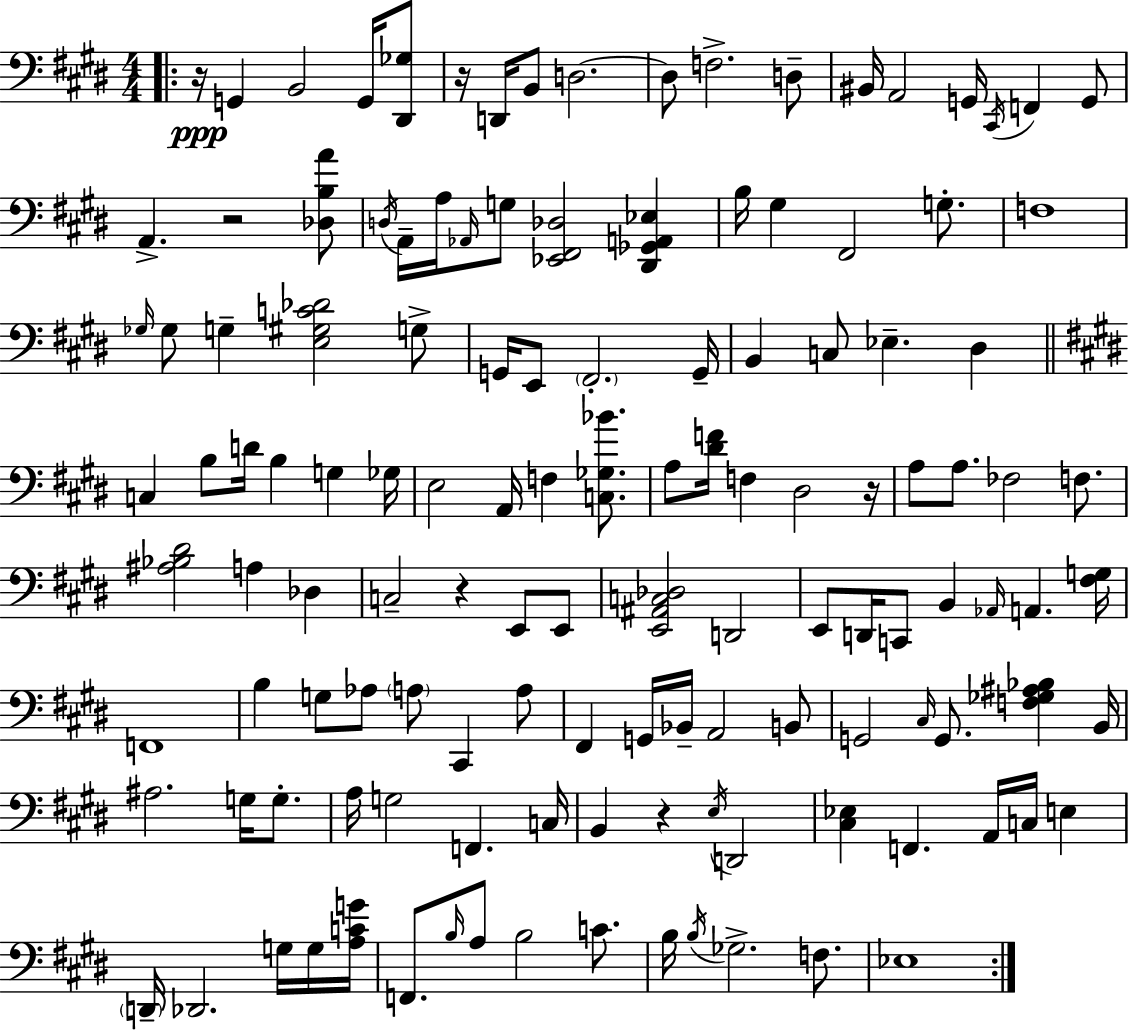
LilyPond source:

{
  \clef bass
  \numericTimeSignature
  \time 4/4
  \key e \major
  \repeat volta 2 { \bar ".|:" r16\ppp g,4 b,2 g,16 <dis, ges>8 | r16 d,16 b,8 d2.~ | d8 f2.-> d8-- | bis,16 a,2 g,16 \acciaccatura { cis,16 } f,4 g,8 | \break a,4.-> r2 <des b a'>8 | \acciaccatura { d16 } a,16-- a16 \grace { aes,16 } g8 <ees, fis, des>2 <dis, ges, a, ees>4 | b16 gis4 fis,2 g8.-. | f1 | \break \grace { ges16 } ges8 g4-- <e gis c' des'>2 g8-> | g,16 e,8 \parenthesize fis,2.-. g,16-- | b,4 c8 ees4.-- dis4 | \bar "||" \break \key e \major c4 b8 d'16 b4 g4 ges16 | e2 a,16 f4 <c ges bes'>8. | a8 <dis' f'>16 f4 dis2 r16 | a8 a8. fes2 f8. | \break <ais bes dis'>2 a4 des4 | c2-- r4 e,8 e,8 | <e, ais, c des>2 d,2 | e,8 d,16 c,8 b,4 \grace { aes,16 } a,4. <fis g>16 | \break f,1 | b4 g8 aes8 \parenthesize a8 cis,4 a8 | fis,4 g,16 bes,16-- a,2 b,8 | g,2 \grace { cis16 } g,8. <f ges ais bes>4 b,16 | \break ais2. g16 g8.-. | a16 g2 f,4. c16 | b,4 r4 \acciaccatura { e16 } d,2 | <cis ees>4 f,4. a,16 c16 e4 | \break \parenthesize d,16-- des,2. g16 g16 <a c' g'>16 | f,8. \grace { b16 } a8 b2 c'8. | b16 \acciaccatura { b16 } ges2.-> f8. | ees1 | \break }
}